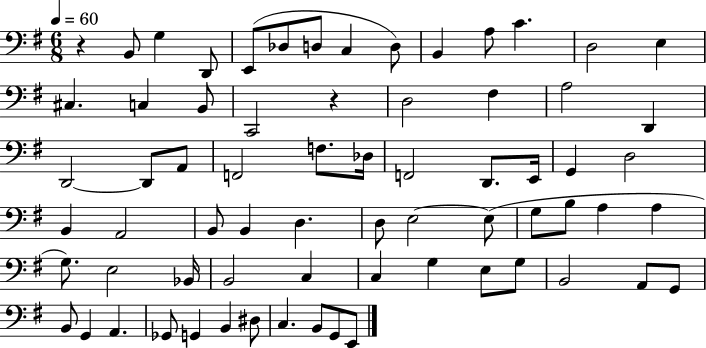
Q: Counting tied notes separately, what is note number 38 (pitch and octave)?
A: D3